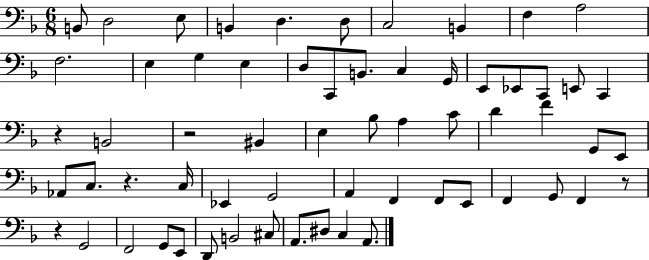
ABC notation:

X:1
T:
M:6/8
L:1/8
K:F clef=bass
=B,, D,4 E, | =B,,2 D,3 D, | C,4 =B,,2 | F,2 A,4 |
F,6 | E,2 G,2 E,2 | D, C,, =B,,3/2 C,2 G,,/2 | E,, _E,, C,, =E,, C,,2 |
z2 =B,,4 | z4 ^B,,2 | E,2 B, A,2 C | D2 F2 G,, E,, |
_A,, C,3/2 z3 C,/2 | _E,,2 G,,4 | A,,2 F,,2 F,, E,, | F,,2 G,, F,,2 z |
z2 G,,4 | F,,4 G,, E,, | D,, =B,,4 ^C, | A,,3/2 ^D, C,2 A,,3/2 |]